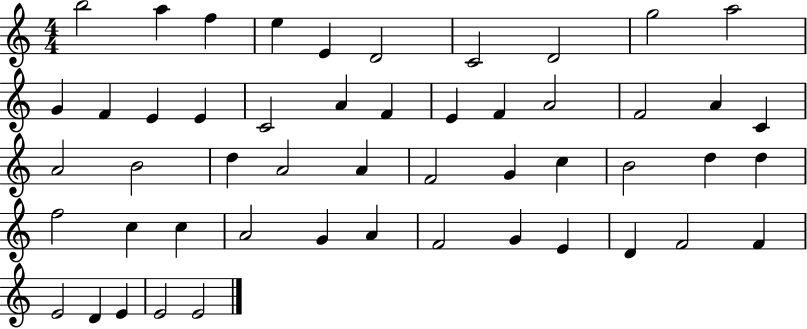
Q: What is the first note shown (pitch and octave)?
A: B5